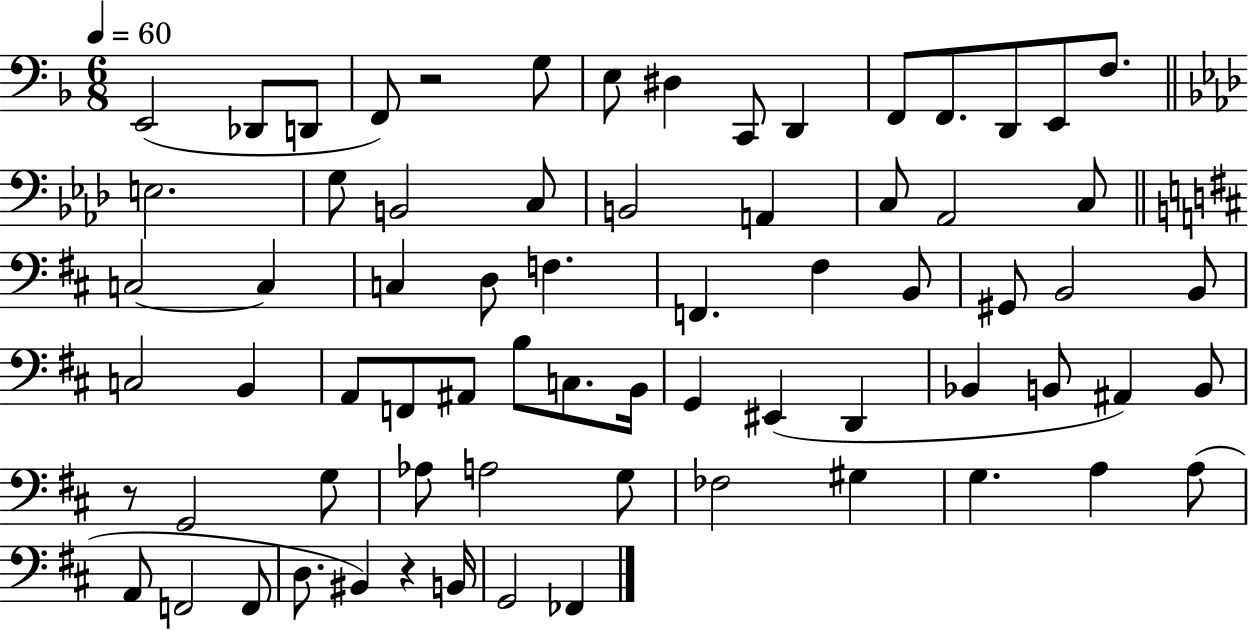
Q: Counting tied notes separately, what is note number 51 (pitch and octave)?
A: G3